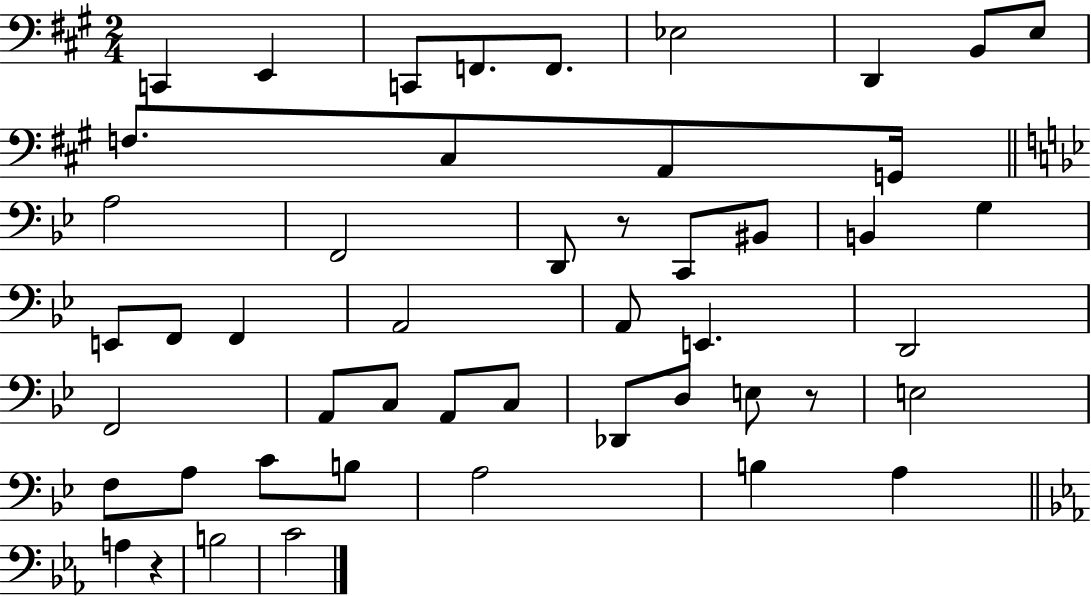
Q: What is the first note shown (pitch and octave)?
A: C2